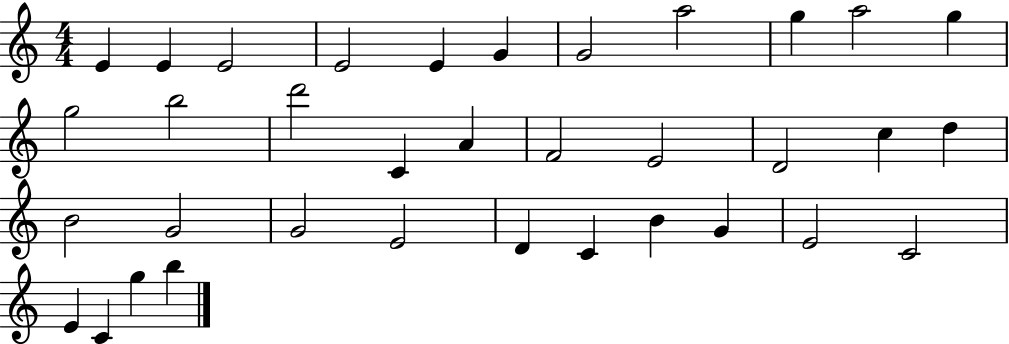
E4/q E4/q E4/h E4/h E4/q G4/q G4/h A5/h G5/q A5/h G5/q G5/h B5/h D6/h C4/q A4/q F4/h E4/h D4/h C5/q D5/q B4/h G4/h G4/h E4/h D4/q C4/q B4/q G4/q E4/h C4/h E4/q C4/q G5/q B5/q